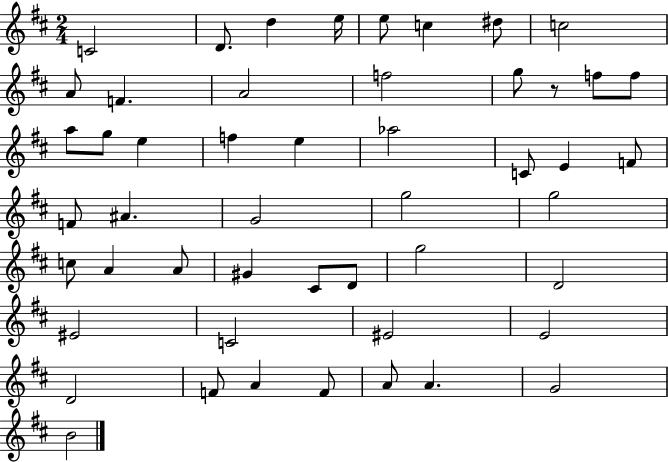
{
  \clef treble
  \numericTimeSignature
  \time 2/4
  \key d \major
  c'2 | d'8. d''4 e''16 | e''8 c''4 dis''8 | c''2 | \break a'8 f'4. | a'2 | f''2 | g''8 r8 f''8 f''8 | \break a''8 g''8 e''4 | f''4 e''4 | aes''2 | c'8 e'4 f'8 | \break f'8 ais'4. | g'2 | g''2 | g''2 | \break c''8 a'4 a'8 | gis'4 cis'8 d'8 | g''2 | d'2 | \break eis'2 | c'2 | eis'2 | e'2 | \break d'2 | f'8 a'4 f'8 | a'8 a'4. | g'2 | \break b'2 | \bar "|."
}